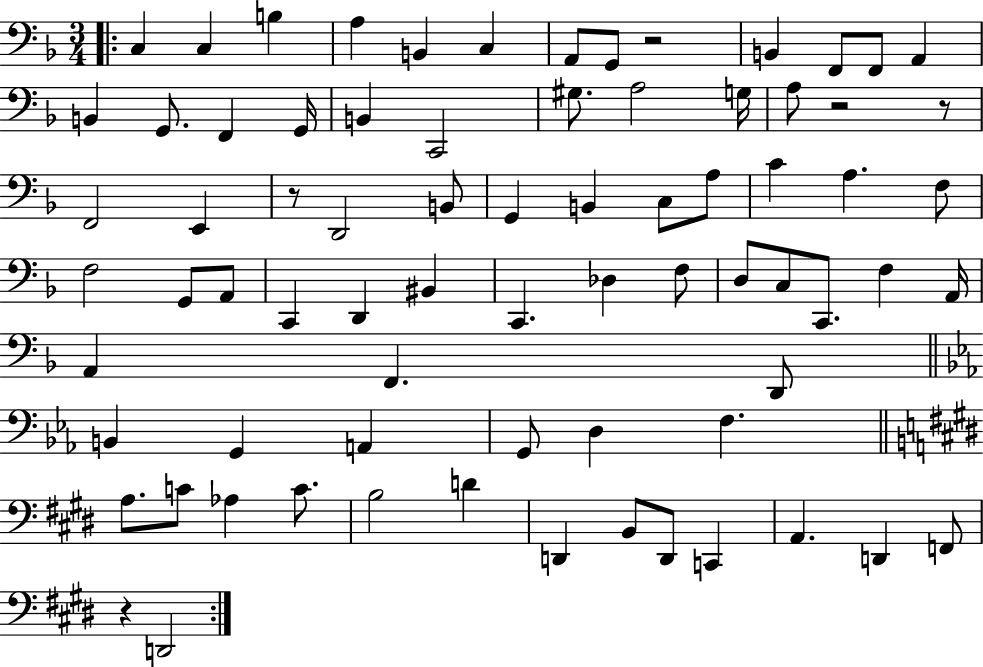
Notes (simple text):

C3/q C3/q B3/q A3/q B2/q C3/q A2/e G2/e R/h B2/q F2/e F2/e A2/q B2/q G2/e. F2/q G2/s B2/q C2/h G#3/e. A3/h G3/s A3/e R/h R/e F2/h E2/q R/e D2/h B2/e G2/q B2/q C3/e A3/e C4/q A3/q. F3/e F3/h G2/e A2/e C2/q D2/q B#2/q C2/q. Db3/q F3/e D3/e C3/e C2/e. F3/q A2/s A2/q F2/q. D2/e B2/q G2/q A2/q G2/e D3/q F3/q. A3/e. C4/e Ab3/q C4/e. B3/h D4/q D2/q B2/e D2/e C2/q A2/q. D2/q F2/e R/q D2/h